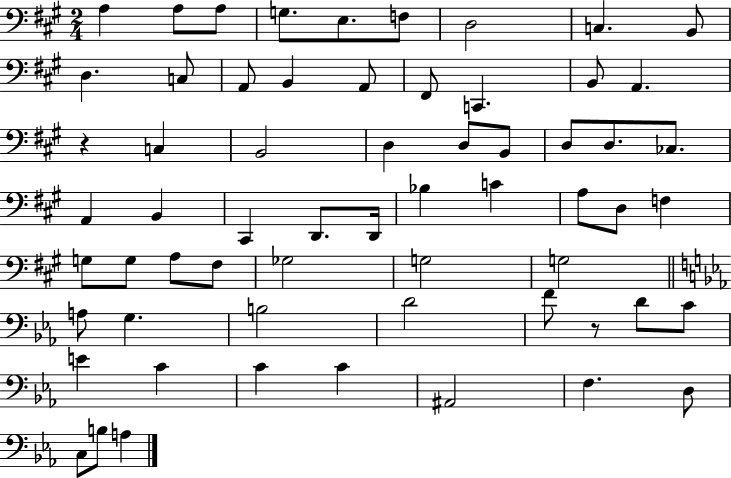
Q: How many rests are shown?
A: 2